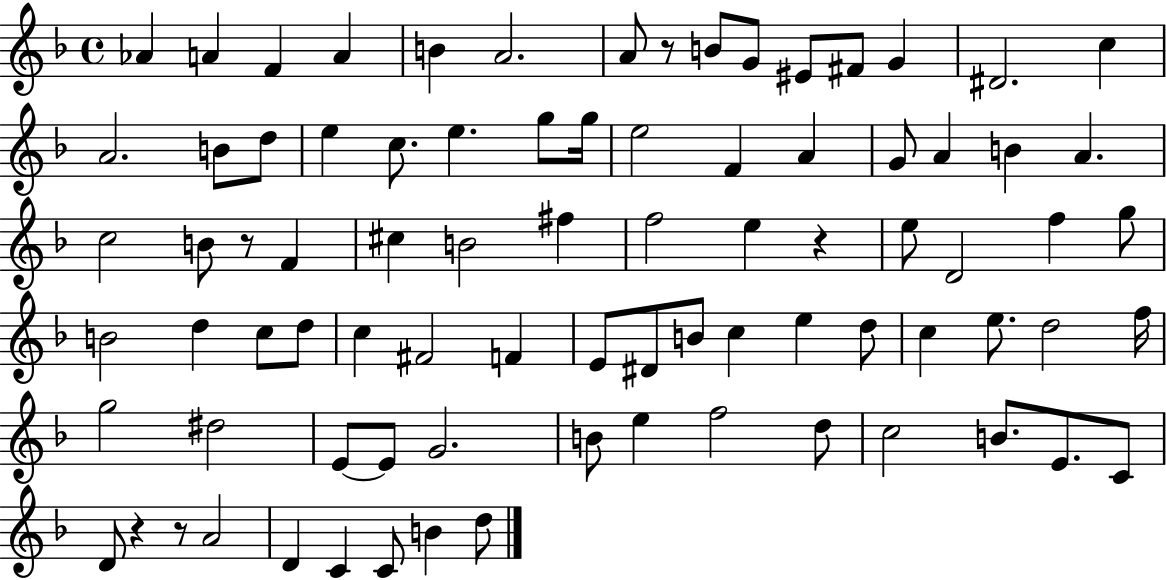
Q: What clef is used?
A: treble